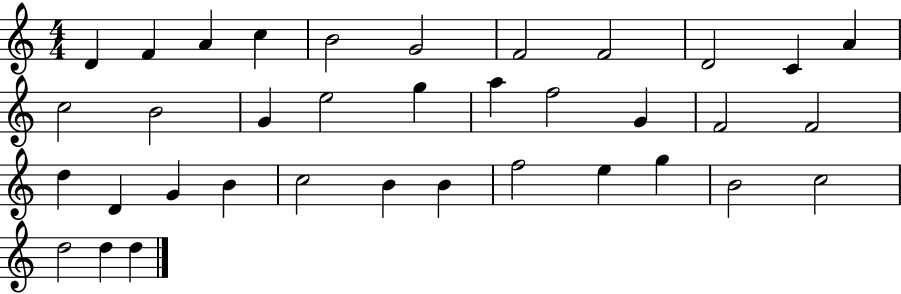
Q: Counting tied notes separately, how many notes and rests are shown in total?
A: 36